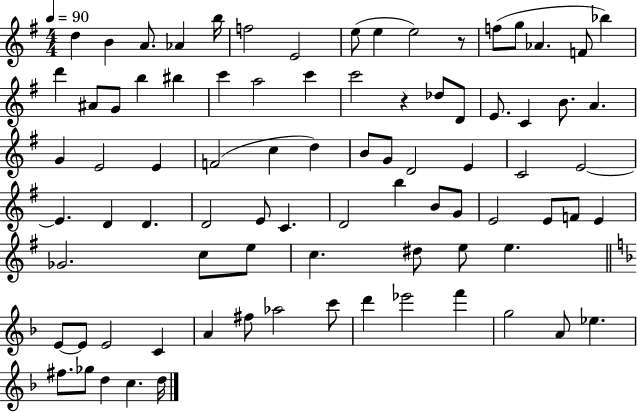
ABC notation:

X:1
T:
M:4/4
L:1/8
Q:1/4=90
K:G
d2 B2 A3/2 _A2 b/2 | =f4 E4 | (e e2 e4) z | (=f g _A3 =F _b2) |
d'2 ^A G b2 ^b2 | c'2 a4 c'2 | c'4 z2 _d =D | E3/2 C2 B3/2 A3 |
G2 E4 E2 | (=F4 c2 d2) | B G D4 E2 | C4 E4- |
E3 D2 D3 | D4 E C3 | D4 b2 B G | E4 E =F E2 |
_G6 c e | c3 ^d e e3 ||
K:F
E- E E4 C2 | A2 ^f _a4 c' | d'2 _e'4 f'2 | g4 A _e3 |
^f3/2 _g d2 c3 d/2 |]